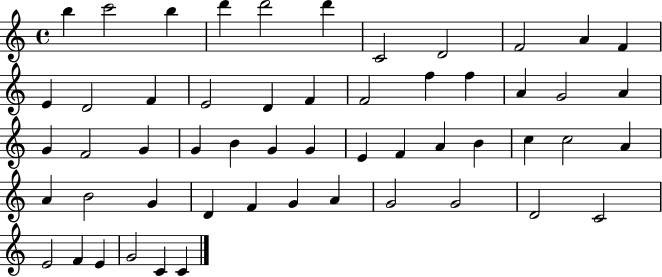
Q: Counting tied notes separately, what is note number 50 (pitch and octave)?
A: F4